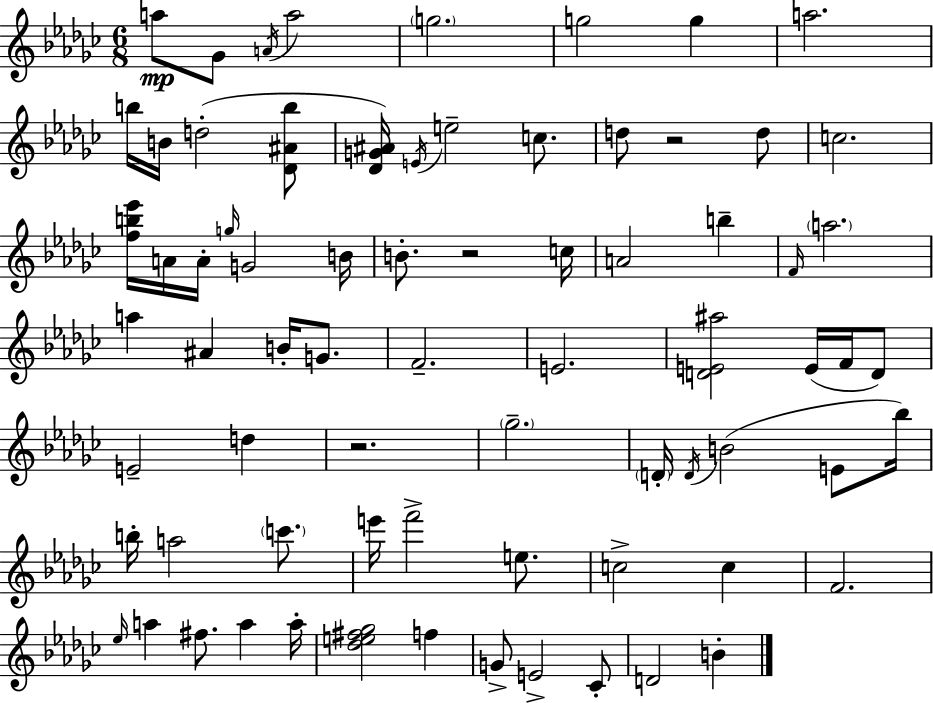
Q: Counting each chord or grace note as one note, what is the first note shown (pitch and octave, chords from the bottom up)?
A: A5